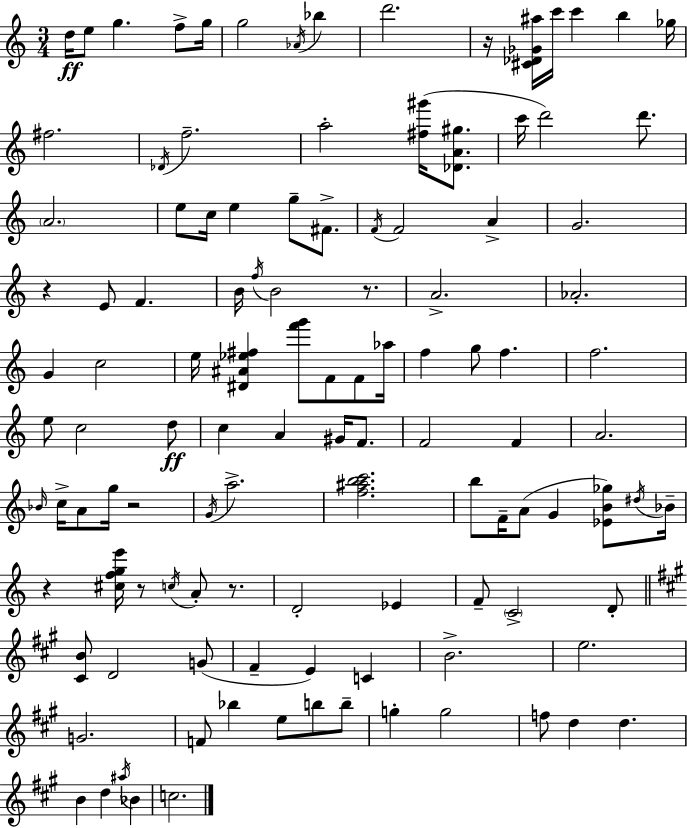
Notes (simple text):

D5/s E5/e G5/q. F5/e G5/s G5/h {Ab4/s} Bb5/q D6/h. R/s [C#4,Db4,Gb4,A#5]/s C6/s C6/q B5/q Gb5/s F#5/h. {Db4/s} F5/h. A5/h [F#5,G#6]/s [Db4,A4,G#5]/e. C6/s D6/h D6/e. A4/h. E5/e C5/s E5/q G5/e F#4/e. {F4/s} F4/h A4/q G4/h. R/q E4/e F4/q. B4/s {F5/s} B4/h R/e. A4/h. Ab4/h. G4/q C5/h E5/s [D#4,A#4,Eb5,F#5]/q [F6,G6]/e F4/e F4/e Ab5/s F5/q G5/e F5/q. F5/h. E5/e C5/h D5/e C5/q A4/q G#4/s F4/e. F4/h F4/q A4/h. {Bb4/s} C5/s A4/e G5/s R/h {G4/s} A5/h. [F5,A#5,B5,C6]/h. B5/e F4/s A4/e G4/q [Eb4,B4,Gb5]/e {D#5/s} Bb4/s R/q [C#5,F5,G5,E6]/s R/e {C5/s} A4/e R/e. D4/h Eb4/q F4/e C4/h D4/e [C#4,B4]/e D4/h G4/e F#4/q E4/q C4/q B4/h. E5/h. G4/h. F4/e Bb5/q E5/e B5/e B5/e G5/q G5/h F5/e D5/q D5/q. B4/q D5/q {A#5/s} Bb4/q C5/h.